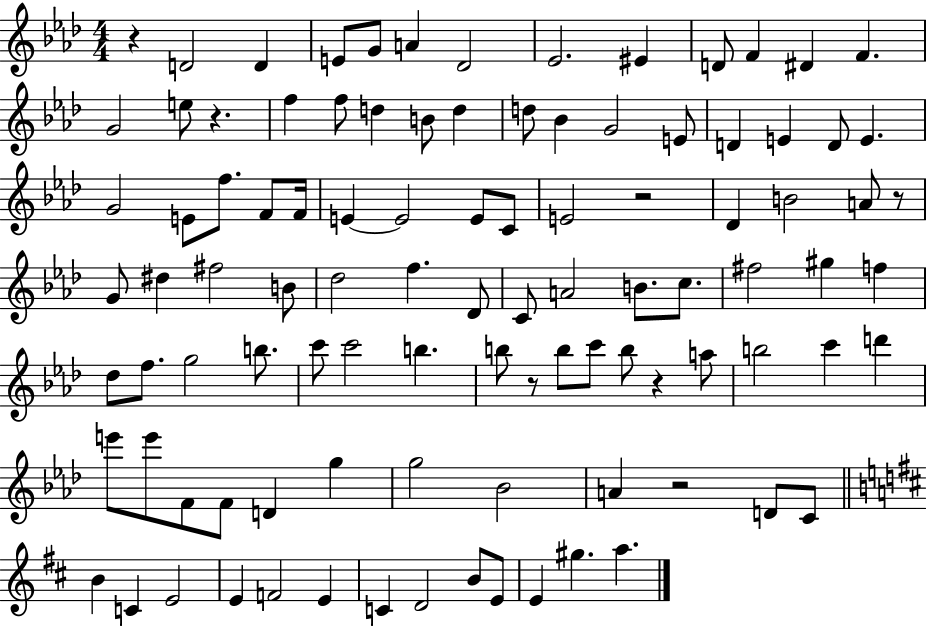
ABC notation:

X:1
T:
M:4/4
L:1/8
K:Ab
z2 =D4 =D2 | =E G =A2 D4 | E6 ^E2 | =D F2 ^D2 F3 |
G4 =e z3 | f2 f =d2 =B =d2 | =d B2 G4 =E | =D2 =E2 =D =E3 |
G4 =E f3/2 F F/2 | =E2- =E4 =E C | =E4 z4 | D2 =B4 =A z |
G ^d2 ^f4 =B | d4 f3 D | C =A4 =B3/2 c3/2 | ^f4 ^g2 =f2 |
d f3/2 g4 =b3/2 | c' c'4 =b3 | =b z =b c' =b z2 =a | =b4 c'2 =d'2 |
=e' =e' F F =D2 g2 | g4 B4 | =A2 z4 =D C ||
K:D
B2 =C2 E4 | E2 =F4 E2 | =C2 D4 B E | E2 ^g3 a3 |]